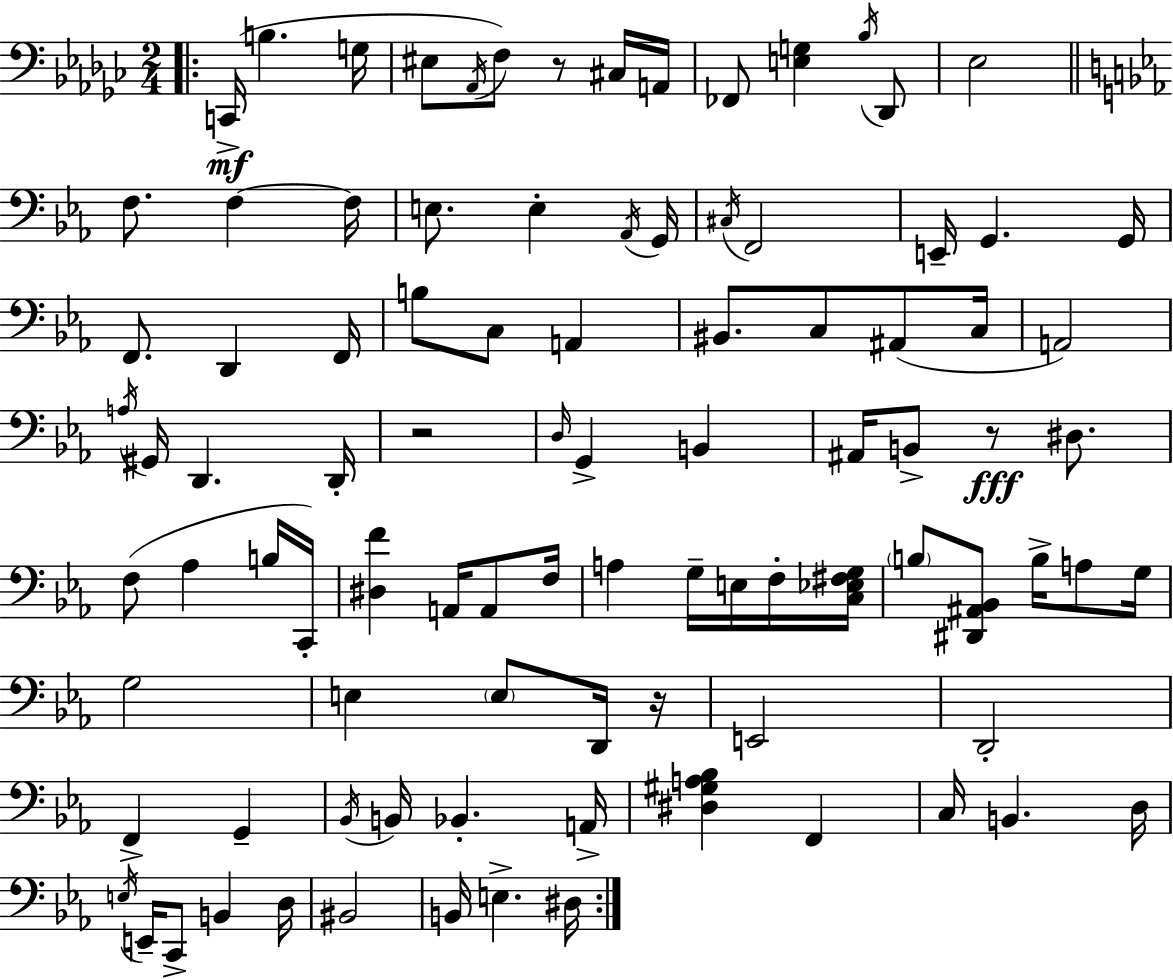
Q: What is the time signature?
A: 2/4